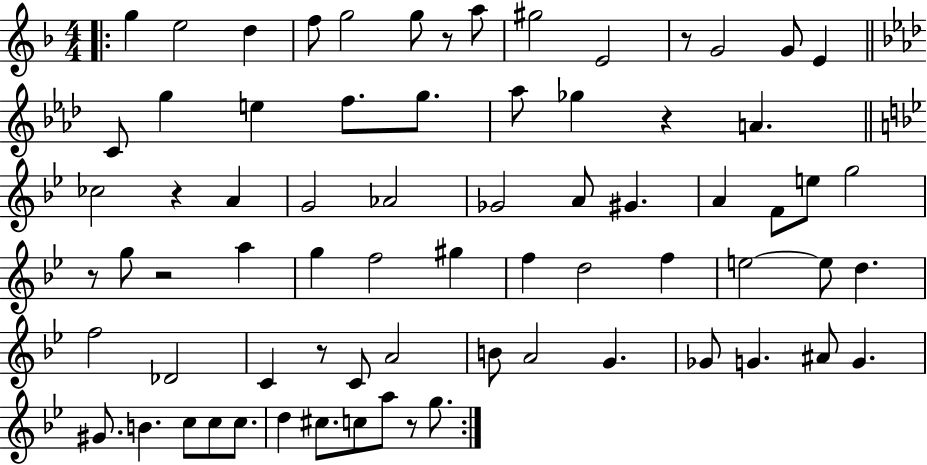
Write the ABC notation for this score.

X:1
T:
M:4/4
L:1/8
K:F
|: g2 e4 d2 | f g4 g z a | ^g4 E4 | z G4 G E2 ||
K:Ab
C g2 =e2 f3/2 g3/2 | a _g2 z2 =A3 ||
K:Gm
_c4 z2 A2 | G4 _A4 | _G4 A ^G3 | A2 F =e g4 |
z g z4 a2 | g2 f4 ^g2 | f2 d4 f2 | =e4- =e d3 |
f4 _D4 | C2 z C A4 | =B A4 G3 | _G =G3 ^A =G3 |
^G3/2 =B3 c c c3/2 | d2 ^c3/2 =c a z g3/2 :|